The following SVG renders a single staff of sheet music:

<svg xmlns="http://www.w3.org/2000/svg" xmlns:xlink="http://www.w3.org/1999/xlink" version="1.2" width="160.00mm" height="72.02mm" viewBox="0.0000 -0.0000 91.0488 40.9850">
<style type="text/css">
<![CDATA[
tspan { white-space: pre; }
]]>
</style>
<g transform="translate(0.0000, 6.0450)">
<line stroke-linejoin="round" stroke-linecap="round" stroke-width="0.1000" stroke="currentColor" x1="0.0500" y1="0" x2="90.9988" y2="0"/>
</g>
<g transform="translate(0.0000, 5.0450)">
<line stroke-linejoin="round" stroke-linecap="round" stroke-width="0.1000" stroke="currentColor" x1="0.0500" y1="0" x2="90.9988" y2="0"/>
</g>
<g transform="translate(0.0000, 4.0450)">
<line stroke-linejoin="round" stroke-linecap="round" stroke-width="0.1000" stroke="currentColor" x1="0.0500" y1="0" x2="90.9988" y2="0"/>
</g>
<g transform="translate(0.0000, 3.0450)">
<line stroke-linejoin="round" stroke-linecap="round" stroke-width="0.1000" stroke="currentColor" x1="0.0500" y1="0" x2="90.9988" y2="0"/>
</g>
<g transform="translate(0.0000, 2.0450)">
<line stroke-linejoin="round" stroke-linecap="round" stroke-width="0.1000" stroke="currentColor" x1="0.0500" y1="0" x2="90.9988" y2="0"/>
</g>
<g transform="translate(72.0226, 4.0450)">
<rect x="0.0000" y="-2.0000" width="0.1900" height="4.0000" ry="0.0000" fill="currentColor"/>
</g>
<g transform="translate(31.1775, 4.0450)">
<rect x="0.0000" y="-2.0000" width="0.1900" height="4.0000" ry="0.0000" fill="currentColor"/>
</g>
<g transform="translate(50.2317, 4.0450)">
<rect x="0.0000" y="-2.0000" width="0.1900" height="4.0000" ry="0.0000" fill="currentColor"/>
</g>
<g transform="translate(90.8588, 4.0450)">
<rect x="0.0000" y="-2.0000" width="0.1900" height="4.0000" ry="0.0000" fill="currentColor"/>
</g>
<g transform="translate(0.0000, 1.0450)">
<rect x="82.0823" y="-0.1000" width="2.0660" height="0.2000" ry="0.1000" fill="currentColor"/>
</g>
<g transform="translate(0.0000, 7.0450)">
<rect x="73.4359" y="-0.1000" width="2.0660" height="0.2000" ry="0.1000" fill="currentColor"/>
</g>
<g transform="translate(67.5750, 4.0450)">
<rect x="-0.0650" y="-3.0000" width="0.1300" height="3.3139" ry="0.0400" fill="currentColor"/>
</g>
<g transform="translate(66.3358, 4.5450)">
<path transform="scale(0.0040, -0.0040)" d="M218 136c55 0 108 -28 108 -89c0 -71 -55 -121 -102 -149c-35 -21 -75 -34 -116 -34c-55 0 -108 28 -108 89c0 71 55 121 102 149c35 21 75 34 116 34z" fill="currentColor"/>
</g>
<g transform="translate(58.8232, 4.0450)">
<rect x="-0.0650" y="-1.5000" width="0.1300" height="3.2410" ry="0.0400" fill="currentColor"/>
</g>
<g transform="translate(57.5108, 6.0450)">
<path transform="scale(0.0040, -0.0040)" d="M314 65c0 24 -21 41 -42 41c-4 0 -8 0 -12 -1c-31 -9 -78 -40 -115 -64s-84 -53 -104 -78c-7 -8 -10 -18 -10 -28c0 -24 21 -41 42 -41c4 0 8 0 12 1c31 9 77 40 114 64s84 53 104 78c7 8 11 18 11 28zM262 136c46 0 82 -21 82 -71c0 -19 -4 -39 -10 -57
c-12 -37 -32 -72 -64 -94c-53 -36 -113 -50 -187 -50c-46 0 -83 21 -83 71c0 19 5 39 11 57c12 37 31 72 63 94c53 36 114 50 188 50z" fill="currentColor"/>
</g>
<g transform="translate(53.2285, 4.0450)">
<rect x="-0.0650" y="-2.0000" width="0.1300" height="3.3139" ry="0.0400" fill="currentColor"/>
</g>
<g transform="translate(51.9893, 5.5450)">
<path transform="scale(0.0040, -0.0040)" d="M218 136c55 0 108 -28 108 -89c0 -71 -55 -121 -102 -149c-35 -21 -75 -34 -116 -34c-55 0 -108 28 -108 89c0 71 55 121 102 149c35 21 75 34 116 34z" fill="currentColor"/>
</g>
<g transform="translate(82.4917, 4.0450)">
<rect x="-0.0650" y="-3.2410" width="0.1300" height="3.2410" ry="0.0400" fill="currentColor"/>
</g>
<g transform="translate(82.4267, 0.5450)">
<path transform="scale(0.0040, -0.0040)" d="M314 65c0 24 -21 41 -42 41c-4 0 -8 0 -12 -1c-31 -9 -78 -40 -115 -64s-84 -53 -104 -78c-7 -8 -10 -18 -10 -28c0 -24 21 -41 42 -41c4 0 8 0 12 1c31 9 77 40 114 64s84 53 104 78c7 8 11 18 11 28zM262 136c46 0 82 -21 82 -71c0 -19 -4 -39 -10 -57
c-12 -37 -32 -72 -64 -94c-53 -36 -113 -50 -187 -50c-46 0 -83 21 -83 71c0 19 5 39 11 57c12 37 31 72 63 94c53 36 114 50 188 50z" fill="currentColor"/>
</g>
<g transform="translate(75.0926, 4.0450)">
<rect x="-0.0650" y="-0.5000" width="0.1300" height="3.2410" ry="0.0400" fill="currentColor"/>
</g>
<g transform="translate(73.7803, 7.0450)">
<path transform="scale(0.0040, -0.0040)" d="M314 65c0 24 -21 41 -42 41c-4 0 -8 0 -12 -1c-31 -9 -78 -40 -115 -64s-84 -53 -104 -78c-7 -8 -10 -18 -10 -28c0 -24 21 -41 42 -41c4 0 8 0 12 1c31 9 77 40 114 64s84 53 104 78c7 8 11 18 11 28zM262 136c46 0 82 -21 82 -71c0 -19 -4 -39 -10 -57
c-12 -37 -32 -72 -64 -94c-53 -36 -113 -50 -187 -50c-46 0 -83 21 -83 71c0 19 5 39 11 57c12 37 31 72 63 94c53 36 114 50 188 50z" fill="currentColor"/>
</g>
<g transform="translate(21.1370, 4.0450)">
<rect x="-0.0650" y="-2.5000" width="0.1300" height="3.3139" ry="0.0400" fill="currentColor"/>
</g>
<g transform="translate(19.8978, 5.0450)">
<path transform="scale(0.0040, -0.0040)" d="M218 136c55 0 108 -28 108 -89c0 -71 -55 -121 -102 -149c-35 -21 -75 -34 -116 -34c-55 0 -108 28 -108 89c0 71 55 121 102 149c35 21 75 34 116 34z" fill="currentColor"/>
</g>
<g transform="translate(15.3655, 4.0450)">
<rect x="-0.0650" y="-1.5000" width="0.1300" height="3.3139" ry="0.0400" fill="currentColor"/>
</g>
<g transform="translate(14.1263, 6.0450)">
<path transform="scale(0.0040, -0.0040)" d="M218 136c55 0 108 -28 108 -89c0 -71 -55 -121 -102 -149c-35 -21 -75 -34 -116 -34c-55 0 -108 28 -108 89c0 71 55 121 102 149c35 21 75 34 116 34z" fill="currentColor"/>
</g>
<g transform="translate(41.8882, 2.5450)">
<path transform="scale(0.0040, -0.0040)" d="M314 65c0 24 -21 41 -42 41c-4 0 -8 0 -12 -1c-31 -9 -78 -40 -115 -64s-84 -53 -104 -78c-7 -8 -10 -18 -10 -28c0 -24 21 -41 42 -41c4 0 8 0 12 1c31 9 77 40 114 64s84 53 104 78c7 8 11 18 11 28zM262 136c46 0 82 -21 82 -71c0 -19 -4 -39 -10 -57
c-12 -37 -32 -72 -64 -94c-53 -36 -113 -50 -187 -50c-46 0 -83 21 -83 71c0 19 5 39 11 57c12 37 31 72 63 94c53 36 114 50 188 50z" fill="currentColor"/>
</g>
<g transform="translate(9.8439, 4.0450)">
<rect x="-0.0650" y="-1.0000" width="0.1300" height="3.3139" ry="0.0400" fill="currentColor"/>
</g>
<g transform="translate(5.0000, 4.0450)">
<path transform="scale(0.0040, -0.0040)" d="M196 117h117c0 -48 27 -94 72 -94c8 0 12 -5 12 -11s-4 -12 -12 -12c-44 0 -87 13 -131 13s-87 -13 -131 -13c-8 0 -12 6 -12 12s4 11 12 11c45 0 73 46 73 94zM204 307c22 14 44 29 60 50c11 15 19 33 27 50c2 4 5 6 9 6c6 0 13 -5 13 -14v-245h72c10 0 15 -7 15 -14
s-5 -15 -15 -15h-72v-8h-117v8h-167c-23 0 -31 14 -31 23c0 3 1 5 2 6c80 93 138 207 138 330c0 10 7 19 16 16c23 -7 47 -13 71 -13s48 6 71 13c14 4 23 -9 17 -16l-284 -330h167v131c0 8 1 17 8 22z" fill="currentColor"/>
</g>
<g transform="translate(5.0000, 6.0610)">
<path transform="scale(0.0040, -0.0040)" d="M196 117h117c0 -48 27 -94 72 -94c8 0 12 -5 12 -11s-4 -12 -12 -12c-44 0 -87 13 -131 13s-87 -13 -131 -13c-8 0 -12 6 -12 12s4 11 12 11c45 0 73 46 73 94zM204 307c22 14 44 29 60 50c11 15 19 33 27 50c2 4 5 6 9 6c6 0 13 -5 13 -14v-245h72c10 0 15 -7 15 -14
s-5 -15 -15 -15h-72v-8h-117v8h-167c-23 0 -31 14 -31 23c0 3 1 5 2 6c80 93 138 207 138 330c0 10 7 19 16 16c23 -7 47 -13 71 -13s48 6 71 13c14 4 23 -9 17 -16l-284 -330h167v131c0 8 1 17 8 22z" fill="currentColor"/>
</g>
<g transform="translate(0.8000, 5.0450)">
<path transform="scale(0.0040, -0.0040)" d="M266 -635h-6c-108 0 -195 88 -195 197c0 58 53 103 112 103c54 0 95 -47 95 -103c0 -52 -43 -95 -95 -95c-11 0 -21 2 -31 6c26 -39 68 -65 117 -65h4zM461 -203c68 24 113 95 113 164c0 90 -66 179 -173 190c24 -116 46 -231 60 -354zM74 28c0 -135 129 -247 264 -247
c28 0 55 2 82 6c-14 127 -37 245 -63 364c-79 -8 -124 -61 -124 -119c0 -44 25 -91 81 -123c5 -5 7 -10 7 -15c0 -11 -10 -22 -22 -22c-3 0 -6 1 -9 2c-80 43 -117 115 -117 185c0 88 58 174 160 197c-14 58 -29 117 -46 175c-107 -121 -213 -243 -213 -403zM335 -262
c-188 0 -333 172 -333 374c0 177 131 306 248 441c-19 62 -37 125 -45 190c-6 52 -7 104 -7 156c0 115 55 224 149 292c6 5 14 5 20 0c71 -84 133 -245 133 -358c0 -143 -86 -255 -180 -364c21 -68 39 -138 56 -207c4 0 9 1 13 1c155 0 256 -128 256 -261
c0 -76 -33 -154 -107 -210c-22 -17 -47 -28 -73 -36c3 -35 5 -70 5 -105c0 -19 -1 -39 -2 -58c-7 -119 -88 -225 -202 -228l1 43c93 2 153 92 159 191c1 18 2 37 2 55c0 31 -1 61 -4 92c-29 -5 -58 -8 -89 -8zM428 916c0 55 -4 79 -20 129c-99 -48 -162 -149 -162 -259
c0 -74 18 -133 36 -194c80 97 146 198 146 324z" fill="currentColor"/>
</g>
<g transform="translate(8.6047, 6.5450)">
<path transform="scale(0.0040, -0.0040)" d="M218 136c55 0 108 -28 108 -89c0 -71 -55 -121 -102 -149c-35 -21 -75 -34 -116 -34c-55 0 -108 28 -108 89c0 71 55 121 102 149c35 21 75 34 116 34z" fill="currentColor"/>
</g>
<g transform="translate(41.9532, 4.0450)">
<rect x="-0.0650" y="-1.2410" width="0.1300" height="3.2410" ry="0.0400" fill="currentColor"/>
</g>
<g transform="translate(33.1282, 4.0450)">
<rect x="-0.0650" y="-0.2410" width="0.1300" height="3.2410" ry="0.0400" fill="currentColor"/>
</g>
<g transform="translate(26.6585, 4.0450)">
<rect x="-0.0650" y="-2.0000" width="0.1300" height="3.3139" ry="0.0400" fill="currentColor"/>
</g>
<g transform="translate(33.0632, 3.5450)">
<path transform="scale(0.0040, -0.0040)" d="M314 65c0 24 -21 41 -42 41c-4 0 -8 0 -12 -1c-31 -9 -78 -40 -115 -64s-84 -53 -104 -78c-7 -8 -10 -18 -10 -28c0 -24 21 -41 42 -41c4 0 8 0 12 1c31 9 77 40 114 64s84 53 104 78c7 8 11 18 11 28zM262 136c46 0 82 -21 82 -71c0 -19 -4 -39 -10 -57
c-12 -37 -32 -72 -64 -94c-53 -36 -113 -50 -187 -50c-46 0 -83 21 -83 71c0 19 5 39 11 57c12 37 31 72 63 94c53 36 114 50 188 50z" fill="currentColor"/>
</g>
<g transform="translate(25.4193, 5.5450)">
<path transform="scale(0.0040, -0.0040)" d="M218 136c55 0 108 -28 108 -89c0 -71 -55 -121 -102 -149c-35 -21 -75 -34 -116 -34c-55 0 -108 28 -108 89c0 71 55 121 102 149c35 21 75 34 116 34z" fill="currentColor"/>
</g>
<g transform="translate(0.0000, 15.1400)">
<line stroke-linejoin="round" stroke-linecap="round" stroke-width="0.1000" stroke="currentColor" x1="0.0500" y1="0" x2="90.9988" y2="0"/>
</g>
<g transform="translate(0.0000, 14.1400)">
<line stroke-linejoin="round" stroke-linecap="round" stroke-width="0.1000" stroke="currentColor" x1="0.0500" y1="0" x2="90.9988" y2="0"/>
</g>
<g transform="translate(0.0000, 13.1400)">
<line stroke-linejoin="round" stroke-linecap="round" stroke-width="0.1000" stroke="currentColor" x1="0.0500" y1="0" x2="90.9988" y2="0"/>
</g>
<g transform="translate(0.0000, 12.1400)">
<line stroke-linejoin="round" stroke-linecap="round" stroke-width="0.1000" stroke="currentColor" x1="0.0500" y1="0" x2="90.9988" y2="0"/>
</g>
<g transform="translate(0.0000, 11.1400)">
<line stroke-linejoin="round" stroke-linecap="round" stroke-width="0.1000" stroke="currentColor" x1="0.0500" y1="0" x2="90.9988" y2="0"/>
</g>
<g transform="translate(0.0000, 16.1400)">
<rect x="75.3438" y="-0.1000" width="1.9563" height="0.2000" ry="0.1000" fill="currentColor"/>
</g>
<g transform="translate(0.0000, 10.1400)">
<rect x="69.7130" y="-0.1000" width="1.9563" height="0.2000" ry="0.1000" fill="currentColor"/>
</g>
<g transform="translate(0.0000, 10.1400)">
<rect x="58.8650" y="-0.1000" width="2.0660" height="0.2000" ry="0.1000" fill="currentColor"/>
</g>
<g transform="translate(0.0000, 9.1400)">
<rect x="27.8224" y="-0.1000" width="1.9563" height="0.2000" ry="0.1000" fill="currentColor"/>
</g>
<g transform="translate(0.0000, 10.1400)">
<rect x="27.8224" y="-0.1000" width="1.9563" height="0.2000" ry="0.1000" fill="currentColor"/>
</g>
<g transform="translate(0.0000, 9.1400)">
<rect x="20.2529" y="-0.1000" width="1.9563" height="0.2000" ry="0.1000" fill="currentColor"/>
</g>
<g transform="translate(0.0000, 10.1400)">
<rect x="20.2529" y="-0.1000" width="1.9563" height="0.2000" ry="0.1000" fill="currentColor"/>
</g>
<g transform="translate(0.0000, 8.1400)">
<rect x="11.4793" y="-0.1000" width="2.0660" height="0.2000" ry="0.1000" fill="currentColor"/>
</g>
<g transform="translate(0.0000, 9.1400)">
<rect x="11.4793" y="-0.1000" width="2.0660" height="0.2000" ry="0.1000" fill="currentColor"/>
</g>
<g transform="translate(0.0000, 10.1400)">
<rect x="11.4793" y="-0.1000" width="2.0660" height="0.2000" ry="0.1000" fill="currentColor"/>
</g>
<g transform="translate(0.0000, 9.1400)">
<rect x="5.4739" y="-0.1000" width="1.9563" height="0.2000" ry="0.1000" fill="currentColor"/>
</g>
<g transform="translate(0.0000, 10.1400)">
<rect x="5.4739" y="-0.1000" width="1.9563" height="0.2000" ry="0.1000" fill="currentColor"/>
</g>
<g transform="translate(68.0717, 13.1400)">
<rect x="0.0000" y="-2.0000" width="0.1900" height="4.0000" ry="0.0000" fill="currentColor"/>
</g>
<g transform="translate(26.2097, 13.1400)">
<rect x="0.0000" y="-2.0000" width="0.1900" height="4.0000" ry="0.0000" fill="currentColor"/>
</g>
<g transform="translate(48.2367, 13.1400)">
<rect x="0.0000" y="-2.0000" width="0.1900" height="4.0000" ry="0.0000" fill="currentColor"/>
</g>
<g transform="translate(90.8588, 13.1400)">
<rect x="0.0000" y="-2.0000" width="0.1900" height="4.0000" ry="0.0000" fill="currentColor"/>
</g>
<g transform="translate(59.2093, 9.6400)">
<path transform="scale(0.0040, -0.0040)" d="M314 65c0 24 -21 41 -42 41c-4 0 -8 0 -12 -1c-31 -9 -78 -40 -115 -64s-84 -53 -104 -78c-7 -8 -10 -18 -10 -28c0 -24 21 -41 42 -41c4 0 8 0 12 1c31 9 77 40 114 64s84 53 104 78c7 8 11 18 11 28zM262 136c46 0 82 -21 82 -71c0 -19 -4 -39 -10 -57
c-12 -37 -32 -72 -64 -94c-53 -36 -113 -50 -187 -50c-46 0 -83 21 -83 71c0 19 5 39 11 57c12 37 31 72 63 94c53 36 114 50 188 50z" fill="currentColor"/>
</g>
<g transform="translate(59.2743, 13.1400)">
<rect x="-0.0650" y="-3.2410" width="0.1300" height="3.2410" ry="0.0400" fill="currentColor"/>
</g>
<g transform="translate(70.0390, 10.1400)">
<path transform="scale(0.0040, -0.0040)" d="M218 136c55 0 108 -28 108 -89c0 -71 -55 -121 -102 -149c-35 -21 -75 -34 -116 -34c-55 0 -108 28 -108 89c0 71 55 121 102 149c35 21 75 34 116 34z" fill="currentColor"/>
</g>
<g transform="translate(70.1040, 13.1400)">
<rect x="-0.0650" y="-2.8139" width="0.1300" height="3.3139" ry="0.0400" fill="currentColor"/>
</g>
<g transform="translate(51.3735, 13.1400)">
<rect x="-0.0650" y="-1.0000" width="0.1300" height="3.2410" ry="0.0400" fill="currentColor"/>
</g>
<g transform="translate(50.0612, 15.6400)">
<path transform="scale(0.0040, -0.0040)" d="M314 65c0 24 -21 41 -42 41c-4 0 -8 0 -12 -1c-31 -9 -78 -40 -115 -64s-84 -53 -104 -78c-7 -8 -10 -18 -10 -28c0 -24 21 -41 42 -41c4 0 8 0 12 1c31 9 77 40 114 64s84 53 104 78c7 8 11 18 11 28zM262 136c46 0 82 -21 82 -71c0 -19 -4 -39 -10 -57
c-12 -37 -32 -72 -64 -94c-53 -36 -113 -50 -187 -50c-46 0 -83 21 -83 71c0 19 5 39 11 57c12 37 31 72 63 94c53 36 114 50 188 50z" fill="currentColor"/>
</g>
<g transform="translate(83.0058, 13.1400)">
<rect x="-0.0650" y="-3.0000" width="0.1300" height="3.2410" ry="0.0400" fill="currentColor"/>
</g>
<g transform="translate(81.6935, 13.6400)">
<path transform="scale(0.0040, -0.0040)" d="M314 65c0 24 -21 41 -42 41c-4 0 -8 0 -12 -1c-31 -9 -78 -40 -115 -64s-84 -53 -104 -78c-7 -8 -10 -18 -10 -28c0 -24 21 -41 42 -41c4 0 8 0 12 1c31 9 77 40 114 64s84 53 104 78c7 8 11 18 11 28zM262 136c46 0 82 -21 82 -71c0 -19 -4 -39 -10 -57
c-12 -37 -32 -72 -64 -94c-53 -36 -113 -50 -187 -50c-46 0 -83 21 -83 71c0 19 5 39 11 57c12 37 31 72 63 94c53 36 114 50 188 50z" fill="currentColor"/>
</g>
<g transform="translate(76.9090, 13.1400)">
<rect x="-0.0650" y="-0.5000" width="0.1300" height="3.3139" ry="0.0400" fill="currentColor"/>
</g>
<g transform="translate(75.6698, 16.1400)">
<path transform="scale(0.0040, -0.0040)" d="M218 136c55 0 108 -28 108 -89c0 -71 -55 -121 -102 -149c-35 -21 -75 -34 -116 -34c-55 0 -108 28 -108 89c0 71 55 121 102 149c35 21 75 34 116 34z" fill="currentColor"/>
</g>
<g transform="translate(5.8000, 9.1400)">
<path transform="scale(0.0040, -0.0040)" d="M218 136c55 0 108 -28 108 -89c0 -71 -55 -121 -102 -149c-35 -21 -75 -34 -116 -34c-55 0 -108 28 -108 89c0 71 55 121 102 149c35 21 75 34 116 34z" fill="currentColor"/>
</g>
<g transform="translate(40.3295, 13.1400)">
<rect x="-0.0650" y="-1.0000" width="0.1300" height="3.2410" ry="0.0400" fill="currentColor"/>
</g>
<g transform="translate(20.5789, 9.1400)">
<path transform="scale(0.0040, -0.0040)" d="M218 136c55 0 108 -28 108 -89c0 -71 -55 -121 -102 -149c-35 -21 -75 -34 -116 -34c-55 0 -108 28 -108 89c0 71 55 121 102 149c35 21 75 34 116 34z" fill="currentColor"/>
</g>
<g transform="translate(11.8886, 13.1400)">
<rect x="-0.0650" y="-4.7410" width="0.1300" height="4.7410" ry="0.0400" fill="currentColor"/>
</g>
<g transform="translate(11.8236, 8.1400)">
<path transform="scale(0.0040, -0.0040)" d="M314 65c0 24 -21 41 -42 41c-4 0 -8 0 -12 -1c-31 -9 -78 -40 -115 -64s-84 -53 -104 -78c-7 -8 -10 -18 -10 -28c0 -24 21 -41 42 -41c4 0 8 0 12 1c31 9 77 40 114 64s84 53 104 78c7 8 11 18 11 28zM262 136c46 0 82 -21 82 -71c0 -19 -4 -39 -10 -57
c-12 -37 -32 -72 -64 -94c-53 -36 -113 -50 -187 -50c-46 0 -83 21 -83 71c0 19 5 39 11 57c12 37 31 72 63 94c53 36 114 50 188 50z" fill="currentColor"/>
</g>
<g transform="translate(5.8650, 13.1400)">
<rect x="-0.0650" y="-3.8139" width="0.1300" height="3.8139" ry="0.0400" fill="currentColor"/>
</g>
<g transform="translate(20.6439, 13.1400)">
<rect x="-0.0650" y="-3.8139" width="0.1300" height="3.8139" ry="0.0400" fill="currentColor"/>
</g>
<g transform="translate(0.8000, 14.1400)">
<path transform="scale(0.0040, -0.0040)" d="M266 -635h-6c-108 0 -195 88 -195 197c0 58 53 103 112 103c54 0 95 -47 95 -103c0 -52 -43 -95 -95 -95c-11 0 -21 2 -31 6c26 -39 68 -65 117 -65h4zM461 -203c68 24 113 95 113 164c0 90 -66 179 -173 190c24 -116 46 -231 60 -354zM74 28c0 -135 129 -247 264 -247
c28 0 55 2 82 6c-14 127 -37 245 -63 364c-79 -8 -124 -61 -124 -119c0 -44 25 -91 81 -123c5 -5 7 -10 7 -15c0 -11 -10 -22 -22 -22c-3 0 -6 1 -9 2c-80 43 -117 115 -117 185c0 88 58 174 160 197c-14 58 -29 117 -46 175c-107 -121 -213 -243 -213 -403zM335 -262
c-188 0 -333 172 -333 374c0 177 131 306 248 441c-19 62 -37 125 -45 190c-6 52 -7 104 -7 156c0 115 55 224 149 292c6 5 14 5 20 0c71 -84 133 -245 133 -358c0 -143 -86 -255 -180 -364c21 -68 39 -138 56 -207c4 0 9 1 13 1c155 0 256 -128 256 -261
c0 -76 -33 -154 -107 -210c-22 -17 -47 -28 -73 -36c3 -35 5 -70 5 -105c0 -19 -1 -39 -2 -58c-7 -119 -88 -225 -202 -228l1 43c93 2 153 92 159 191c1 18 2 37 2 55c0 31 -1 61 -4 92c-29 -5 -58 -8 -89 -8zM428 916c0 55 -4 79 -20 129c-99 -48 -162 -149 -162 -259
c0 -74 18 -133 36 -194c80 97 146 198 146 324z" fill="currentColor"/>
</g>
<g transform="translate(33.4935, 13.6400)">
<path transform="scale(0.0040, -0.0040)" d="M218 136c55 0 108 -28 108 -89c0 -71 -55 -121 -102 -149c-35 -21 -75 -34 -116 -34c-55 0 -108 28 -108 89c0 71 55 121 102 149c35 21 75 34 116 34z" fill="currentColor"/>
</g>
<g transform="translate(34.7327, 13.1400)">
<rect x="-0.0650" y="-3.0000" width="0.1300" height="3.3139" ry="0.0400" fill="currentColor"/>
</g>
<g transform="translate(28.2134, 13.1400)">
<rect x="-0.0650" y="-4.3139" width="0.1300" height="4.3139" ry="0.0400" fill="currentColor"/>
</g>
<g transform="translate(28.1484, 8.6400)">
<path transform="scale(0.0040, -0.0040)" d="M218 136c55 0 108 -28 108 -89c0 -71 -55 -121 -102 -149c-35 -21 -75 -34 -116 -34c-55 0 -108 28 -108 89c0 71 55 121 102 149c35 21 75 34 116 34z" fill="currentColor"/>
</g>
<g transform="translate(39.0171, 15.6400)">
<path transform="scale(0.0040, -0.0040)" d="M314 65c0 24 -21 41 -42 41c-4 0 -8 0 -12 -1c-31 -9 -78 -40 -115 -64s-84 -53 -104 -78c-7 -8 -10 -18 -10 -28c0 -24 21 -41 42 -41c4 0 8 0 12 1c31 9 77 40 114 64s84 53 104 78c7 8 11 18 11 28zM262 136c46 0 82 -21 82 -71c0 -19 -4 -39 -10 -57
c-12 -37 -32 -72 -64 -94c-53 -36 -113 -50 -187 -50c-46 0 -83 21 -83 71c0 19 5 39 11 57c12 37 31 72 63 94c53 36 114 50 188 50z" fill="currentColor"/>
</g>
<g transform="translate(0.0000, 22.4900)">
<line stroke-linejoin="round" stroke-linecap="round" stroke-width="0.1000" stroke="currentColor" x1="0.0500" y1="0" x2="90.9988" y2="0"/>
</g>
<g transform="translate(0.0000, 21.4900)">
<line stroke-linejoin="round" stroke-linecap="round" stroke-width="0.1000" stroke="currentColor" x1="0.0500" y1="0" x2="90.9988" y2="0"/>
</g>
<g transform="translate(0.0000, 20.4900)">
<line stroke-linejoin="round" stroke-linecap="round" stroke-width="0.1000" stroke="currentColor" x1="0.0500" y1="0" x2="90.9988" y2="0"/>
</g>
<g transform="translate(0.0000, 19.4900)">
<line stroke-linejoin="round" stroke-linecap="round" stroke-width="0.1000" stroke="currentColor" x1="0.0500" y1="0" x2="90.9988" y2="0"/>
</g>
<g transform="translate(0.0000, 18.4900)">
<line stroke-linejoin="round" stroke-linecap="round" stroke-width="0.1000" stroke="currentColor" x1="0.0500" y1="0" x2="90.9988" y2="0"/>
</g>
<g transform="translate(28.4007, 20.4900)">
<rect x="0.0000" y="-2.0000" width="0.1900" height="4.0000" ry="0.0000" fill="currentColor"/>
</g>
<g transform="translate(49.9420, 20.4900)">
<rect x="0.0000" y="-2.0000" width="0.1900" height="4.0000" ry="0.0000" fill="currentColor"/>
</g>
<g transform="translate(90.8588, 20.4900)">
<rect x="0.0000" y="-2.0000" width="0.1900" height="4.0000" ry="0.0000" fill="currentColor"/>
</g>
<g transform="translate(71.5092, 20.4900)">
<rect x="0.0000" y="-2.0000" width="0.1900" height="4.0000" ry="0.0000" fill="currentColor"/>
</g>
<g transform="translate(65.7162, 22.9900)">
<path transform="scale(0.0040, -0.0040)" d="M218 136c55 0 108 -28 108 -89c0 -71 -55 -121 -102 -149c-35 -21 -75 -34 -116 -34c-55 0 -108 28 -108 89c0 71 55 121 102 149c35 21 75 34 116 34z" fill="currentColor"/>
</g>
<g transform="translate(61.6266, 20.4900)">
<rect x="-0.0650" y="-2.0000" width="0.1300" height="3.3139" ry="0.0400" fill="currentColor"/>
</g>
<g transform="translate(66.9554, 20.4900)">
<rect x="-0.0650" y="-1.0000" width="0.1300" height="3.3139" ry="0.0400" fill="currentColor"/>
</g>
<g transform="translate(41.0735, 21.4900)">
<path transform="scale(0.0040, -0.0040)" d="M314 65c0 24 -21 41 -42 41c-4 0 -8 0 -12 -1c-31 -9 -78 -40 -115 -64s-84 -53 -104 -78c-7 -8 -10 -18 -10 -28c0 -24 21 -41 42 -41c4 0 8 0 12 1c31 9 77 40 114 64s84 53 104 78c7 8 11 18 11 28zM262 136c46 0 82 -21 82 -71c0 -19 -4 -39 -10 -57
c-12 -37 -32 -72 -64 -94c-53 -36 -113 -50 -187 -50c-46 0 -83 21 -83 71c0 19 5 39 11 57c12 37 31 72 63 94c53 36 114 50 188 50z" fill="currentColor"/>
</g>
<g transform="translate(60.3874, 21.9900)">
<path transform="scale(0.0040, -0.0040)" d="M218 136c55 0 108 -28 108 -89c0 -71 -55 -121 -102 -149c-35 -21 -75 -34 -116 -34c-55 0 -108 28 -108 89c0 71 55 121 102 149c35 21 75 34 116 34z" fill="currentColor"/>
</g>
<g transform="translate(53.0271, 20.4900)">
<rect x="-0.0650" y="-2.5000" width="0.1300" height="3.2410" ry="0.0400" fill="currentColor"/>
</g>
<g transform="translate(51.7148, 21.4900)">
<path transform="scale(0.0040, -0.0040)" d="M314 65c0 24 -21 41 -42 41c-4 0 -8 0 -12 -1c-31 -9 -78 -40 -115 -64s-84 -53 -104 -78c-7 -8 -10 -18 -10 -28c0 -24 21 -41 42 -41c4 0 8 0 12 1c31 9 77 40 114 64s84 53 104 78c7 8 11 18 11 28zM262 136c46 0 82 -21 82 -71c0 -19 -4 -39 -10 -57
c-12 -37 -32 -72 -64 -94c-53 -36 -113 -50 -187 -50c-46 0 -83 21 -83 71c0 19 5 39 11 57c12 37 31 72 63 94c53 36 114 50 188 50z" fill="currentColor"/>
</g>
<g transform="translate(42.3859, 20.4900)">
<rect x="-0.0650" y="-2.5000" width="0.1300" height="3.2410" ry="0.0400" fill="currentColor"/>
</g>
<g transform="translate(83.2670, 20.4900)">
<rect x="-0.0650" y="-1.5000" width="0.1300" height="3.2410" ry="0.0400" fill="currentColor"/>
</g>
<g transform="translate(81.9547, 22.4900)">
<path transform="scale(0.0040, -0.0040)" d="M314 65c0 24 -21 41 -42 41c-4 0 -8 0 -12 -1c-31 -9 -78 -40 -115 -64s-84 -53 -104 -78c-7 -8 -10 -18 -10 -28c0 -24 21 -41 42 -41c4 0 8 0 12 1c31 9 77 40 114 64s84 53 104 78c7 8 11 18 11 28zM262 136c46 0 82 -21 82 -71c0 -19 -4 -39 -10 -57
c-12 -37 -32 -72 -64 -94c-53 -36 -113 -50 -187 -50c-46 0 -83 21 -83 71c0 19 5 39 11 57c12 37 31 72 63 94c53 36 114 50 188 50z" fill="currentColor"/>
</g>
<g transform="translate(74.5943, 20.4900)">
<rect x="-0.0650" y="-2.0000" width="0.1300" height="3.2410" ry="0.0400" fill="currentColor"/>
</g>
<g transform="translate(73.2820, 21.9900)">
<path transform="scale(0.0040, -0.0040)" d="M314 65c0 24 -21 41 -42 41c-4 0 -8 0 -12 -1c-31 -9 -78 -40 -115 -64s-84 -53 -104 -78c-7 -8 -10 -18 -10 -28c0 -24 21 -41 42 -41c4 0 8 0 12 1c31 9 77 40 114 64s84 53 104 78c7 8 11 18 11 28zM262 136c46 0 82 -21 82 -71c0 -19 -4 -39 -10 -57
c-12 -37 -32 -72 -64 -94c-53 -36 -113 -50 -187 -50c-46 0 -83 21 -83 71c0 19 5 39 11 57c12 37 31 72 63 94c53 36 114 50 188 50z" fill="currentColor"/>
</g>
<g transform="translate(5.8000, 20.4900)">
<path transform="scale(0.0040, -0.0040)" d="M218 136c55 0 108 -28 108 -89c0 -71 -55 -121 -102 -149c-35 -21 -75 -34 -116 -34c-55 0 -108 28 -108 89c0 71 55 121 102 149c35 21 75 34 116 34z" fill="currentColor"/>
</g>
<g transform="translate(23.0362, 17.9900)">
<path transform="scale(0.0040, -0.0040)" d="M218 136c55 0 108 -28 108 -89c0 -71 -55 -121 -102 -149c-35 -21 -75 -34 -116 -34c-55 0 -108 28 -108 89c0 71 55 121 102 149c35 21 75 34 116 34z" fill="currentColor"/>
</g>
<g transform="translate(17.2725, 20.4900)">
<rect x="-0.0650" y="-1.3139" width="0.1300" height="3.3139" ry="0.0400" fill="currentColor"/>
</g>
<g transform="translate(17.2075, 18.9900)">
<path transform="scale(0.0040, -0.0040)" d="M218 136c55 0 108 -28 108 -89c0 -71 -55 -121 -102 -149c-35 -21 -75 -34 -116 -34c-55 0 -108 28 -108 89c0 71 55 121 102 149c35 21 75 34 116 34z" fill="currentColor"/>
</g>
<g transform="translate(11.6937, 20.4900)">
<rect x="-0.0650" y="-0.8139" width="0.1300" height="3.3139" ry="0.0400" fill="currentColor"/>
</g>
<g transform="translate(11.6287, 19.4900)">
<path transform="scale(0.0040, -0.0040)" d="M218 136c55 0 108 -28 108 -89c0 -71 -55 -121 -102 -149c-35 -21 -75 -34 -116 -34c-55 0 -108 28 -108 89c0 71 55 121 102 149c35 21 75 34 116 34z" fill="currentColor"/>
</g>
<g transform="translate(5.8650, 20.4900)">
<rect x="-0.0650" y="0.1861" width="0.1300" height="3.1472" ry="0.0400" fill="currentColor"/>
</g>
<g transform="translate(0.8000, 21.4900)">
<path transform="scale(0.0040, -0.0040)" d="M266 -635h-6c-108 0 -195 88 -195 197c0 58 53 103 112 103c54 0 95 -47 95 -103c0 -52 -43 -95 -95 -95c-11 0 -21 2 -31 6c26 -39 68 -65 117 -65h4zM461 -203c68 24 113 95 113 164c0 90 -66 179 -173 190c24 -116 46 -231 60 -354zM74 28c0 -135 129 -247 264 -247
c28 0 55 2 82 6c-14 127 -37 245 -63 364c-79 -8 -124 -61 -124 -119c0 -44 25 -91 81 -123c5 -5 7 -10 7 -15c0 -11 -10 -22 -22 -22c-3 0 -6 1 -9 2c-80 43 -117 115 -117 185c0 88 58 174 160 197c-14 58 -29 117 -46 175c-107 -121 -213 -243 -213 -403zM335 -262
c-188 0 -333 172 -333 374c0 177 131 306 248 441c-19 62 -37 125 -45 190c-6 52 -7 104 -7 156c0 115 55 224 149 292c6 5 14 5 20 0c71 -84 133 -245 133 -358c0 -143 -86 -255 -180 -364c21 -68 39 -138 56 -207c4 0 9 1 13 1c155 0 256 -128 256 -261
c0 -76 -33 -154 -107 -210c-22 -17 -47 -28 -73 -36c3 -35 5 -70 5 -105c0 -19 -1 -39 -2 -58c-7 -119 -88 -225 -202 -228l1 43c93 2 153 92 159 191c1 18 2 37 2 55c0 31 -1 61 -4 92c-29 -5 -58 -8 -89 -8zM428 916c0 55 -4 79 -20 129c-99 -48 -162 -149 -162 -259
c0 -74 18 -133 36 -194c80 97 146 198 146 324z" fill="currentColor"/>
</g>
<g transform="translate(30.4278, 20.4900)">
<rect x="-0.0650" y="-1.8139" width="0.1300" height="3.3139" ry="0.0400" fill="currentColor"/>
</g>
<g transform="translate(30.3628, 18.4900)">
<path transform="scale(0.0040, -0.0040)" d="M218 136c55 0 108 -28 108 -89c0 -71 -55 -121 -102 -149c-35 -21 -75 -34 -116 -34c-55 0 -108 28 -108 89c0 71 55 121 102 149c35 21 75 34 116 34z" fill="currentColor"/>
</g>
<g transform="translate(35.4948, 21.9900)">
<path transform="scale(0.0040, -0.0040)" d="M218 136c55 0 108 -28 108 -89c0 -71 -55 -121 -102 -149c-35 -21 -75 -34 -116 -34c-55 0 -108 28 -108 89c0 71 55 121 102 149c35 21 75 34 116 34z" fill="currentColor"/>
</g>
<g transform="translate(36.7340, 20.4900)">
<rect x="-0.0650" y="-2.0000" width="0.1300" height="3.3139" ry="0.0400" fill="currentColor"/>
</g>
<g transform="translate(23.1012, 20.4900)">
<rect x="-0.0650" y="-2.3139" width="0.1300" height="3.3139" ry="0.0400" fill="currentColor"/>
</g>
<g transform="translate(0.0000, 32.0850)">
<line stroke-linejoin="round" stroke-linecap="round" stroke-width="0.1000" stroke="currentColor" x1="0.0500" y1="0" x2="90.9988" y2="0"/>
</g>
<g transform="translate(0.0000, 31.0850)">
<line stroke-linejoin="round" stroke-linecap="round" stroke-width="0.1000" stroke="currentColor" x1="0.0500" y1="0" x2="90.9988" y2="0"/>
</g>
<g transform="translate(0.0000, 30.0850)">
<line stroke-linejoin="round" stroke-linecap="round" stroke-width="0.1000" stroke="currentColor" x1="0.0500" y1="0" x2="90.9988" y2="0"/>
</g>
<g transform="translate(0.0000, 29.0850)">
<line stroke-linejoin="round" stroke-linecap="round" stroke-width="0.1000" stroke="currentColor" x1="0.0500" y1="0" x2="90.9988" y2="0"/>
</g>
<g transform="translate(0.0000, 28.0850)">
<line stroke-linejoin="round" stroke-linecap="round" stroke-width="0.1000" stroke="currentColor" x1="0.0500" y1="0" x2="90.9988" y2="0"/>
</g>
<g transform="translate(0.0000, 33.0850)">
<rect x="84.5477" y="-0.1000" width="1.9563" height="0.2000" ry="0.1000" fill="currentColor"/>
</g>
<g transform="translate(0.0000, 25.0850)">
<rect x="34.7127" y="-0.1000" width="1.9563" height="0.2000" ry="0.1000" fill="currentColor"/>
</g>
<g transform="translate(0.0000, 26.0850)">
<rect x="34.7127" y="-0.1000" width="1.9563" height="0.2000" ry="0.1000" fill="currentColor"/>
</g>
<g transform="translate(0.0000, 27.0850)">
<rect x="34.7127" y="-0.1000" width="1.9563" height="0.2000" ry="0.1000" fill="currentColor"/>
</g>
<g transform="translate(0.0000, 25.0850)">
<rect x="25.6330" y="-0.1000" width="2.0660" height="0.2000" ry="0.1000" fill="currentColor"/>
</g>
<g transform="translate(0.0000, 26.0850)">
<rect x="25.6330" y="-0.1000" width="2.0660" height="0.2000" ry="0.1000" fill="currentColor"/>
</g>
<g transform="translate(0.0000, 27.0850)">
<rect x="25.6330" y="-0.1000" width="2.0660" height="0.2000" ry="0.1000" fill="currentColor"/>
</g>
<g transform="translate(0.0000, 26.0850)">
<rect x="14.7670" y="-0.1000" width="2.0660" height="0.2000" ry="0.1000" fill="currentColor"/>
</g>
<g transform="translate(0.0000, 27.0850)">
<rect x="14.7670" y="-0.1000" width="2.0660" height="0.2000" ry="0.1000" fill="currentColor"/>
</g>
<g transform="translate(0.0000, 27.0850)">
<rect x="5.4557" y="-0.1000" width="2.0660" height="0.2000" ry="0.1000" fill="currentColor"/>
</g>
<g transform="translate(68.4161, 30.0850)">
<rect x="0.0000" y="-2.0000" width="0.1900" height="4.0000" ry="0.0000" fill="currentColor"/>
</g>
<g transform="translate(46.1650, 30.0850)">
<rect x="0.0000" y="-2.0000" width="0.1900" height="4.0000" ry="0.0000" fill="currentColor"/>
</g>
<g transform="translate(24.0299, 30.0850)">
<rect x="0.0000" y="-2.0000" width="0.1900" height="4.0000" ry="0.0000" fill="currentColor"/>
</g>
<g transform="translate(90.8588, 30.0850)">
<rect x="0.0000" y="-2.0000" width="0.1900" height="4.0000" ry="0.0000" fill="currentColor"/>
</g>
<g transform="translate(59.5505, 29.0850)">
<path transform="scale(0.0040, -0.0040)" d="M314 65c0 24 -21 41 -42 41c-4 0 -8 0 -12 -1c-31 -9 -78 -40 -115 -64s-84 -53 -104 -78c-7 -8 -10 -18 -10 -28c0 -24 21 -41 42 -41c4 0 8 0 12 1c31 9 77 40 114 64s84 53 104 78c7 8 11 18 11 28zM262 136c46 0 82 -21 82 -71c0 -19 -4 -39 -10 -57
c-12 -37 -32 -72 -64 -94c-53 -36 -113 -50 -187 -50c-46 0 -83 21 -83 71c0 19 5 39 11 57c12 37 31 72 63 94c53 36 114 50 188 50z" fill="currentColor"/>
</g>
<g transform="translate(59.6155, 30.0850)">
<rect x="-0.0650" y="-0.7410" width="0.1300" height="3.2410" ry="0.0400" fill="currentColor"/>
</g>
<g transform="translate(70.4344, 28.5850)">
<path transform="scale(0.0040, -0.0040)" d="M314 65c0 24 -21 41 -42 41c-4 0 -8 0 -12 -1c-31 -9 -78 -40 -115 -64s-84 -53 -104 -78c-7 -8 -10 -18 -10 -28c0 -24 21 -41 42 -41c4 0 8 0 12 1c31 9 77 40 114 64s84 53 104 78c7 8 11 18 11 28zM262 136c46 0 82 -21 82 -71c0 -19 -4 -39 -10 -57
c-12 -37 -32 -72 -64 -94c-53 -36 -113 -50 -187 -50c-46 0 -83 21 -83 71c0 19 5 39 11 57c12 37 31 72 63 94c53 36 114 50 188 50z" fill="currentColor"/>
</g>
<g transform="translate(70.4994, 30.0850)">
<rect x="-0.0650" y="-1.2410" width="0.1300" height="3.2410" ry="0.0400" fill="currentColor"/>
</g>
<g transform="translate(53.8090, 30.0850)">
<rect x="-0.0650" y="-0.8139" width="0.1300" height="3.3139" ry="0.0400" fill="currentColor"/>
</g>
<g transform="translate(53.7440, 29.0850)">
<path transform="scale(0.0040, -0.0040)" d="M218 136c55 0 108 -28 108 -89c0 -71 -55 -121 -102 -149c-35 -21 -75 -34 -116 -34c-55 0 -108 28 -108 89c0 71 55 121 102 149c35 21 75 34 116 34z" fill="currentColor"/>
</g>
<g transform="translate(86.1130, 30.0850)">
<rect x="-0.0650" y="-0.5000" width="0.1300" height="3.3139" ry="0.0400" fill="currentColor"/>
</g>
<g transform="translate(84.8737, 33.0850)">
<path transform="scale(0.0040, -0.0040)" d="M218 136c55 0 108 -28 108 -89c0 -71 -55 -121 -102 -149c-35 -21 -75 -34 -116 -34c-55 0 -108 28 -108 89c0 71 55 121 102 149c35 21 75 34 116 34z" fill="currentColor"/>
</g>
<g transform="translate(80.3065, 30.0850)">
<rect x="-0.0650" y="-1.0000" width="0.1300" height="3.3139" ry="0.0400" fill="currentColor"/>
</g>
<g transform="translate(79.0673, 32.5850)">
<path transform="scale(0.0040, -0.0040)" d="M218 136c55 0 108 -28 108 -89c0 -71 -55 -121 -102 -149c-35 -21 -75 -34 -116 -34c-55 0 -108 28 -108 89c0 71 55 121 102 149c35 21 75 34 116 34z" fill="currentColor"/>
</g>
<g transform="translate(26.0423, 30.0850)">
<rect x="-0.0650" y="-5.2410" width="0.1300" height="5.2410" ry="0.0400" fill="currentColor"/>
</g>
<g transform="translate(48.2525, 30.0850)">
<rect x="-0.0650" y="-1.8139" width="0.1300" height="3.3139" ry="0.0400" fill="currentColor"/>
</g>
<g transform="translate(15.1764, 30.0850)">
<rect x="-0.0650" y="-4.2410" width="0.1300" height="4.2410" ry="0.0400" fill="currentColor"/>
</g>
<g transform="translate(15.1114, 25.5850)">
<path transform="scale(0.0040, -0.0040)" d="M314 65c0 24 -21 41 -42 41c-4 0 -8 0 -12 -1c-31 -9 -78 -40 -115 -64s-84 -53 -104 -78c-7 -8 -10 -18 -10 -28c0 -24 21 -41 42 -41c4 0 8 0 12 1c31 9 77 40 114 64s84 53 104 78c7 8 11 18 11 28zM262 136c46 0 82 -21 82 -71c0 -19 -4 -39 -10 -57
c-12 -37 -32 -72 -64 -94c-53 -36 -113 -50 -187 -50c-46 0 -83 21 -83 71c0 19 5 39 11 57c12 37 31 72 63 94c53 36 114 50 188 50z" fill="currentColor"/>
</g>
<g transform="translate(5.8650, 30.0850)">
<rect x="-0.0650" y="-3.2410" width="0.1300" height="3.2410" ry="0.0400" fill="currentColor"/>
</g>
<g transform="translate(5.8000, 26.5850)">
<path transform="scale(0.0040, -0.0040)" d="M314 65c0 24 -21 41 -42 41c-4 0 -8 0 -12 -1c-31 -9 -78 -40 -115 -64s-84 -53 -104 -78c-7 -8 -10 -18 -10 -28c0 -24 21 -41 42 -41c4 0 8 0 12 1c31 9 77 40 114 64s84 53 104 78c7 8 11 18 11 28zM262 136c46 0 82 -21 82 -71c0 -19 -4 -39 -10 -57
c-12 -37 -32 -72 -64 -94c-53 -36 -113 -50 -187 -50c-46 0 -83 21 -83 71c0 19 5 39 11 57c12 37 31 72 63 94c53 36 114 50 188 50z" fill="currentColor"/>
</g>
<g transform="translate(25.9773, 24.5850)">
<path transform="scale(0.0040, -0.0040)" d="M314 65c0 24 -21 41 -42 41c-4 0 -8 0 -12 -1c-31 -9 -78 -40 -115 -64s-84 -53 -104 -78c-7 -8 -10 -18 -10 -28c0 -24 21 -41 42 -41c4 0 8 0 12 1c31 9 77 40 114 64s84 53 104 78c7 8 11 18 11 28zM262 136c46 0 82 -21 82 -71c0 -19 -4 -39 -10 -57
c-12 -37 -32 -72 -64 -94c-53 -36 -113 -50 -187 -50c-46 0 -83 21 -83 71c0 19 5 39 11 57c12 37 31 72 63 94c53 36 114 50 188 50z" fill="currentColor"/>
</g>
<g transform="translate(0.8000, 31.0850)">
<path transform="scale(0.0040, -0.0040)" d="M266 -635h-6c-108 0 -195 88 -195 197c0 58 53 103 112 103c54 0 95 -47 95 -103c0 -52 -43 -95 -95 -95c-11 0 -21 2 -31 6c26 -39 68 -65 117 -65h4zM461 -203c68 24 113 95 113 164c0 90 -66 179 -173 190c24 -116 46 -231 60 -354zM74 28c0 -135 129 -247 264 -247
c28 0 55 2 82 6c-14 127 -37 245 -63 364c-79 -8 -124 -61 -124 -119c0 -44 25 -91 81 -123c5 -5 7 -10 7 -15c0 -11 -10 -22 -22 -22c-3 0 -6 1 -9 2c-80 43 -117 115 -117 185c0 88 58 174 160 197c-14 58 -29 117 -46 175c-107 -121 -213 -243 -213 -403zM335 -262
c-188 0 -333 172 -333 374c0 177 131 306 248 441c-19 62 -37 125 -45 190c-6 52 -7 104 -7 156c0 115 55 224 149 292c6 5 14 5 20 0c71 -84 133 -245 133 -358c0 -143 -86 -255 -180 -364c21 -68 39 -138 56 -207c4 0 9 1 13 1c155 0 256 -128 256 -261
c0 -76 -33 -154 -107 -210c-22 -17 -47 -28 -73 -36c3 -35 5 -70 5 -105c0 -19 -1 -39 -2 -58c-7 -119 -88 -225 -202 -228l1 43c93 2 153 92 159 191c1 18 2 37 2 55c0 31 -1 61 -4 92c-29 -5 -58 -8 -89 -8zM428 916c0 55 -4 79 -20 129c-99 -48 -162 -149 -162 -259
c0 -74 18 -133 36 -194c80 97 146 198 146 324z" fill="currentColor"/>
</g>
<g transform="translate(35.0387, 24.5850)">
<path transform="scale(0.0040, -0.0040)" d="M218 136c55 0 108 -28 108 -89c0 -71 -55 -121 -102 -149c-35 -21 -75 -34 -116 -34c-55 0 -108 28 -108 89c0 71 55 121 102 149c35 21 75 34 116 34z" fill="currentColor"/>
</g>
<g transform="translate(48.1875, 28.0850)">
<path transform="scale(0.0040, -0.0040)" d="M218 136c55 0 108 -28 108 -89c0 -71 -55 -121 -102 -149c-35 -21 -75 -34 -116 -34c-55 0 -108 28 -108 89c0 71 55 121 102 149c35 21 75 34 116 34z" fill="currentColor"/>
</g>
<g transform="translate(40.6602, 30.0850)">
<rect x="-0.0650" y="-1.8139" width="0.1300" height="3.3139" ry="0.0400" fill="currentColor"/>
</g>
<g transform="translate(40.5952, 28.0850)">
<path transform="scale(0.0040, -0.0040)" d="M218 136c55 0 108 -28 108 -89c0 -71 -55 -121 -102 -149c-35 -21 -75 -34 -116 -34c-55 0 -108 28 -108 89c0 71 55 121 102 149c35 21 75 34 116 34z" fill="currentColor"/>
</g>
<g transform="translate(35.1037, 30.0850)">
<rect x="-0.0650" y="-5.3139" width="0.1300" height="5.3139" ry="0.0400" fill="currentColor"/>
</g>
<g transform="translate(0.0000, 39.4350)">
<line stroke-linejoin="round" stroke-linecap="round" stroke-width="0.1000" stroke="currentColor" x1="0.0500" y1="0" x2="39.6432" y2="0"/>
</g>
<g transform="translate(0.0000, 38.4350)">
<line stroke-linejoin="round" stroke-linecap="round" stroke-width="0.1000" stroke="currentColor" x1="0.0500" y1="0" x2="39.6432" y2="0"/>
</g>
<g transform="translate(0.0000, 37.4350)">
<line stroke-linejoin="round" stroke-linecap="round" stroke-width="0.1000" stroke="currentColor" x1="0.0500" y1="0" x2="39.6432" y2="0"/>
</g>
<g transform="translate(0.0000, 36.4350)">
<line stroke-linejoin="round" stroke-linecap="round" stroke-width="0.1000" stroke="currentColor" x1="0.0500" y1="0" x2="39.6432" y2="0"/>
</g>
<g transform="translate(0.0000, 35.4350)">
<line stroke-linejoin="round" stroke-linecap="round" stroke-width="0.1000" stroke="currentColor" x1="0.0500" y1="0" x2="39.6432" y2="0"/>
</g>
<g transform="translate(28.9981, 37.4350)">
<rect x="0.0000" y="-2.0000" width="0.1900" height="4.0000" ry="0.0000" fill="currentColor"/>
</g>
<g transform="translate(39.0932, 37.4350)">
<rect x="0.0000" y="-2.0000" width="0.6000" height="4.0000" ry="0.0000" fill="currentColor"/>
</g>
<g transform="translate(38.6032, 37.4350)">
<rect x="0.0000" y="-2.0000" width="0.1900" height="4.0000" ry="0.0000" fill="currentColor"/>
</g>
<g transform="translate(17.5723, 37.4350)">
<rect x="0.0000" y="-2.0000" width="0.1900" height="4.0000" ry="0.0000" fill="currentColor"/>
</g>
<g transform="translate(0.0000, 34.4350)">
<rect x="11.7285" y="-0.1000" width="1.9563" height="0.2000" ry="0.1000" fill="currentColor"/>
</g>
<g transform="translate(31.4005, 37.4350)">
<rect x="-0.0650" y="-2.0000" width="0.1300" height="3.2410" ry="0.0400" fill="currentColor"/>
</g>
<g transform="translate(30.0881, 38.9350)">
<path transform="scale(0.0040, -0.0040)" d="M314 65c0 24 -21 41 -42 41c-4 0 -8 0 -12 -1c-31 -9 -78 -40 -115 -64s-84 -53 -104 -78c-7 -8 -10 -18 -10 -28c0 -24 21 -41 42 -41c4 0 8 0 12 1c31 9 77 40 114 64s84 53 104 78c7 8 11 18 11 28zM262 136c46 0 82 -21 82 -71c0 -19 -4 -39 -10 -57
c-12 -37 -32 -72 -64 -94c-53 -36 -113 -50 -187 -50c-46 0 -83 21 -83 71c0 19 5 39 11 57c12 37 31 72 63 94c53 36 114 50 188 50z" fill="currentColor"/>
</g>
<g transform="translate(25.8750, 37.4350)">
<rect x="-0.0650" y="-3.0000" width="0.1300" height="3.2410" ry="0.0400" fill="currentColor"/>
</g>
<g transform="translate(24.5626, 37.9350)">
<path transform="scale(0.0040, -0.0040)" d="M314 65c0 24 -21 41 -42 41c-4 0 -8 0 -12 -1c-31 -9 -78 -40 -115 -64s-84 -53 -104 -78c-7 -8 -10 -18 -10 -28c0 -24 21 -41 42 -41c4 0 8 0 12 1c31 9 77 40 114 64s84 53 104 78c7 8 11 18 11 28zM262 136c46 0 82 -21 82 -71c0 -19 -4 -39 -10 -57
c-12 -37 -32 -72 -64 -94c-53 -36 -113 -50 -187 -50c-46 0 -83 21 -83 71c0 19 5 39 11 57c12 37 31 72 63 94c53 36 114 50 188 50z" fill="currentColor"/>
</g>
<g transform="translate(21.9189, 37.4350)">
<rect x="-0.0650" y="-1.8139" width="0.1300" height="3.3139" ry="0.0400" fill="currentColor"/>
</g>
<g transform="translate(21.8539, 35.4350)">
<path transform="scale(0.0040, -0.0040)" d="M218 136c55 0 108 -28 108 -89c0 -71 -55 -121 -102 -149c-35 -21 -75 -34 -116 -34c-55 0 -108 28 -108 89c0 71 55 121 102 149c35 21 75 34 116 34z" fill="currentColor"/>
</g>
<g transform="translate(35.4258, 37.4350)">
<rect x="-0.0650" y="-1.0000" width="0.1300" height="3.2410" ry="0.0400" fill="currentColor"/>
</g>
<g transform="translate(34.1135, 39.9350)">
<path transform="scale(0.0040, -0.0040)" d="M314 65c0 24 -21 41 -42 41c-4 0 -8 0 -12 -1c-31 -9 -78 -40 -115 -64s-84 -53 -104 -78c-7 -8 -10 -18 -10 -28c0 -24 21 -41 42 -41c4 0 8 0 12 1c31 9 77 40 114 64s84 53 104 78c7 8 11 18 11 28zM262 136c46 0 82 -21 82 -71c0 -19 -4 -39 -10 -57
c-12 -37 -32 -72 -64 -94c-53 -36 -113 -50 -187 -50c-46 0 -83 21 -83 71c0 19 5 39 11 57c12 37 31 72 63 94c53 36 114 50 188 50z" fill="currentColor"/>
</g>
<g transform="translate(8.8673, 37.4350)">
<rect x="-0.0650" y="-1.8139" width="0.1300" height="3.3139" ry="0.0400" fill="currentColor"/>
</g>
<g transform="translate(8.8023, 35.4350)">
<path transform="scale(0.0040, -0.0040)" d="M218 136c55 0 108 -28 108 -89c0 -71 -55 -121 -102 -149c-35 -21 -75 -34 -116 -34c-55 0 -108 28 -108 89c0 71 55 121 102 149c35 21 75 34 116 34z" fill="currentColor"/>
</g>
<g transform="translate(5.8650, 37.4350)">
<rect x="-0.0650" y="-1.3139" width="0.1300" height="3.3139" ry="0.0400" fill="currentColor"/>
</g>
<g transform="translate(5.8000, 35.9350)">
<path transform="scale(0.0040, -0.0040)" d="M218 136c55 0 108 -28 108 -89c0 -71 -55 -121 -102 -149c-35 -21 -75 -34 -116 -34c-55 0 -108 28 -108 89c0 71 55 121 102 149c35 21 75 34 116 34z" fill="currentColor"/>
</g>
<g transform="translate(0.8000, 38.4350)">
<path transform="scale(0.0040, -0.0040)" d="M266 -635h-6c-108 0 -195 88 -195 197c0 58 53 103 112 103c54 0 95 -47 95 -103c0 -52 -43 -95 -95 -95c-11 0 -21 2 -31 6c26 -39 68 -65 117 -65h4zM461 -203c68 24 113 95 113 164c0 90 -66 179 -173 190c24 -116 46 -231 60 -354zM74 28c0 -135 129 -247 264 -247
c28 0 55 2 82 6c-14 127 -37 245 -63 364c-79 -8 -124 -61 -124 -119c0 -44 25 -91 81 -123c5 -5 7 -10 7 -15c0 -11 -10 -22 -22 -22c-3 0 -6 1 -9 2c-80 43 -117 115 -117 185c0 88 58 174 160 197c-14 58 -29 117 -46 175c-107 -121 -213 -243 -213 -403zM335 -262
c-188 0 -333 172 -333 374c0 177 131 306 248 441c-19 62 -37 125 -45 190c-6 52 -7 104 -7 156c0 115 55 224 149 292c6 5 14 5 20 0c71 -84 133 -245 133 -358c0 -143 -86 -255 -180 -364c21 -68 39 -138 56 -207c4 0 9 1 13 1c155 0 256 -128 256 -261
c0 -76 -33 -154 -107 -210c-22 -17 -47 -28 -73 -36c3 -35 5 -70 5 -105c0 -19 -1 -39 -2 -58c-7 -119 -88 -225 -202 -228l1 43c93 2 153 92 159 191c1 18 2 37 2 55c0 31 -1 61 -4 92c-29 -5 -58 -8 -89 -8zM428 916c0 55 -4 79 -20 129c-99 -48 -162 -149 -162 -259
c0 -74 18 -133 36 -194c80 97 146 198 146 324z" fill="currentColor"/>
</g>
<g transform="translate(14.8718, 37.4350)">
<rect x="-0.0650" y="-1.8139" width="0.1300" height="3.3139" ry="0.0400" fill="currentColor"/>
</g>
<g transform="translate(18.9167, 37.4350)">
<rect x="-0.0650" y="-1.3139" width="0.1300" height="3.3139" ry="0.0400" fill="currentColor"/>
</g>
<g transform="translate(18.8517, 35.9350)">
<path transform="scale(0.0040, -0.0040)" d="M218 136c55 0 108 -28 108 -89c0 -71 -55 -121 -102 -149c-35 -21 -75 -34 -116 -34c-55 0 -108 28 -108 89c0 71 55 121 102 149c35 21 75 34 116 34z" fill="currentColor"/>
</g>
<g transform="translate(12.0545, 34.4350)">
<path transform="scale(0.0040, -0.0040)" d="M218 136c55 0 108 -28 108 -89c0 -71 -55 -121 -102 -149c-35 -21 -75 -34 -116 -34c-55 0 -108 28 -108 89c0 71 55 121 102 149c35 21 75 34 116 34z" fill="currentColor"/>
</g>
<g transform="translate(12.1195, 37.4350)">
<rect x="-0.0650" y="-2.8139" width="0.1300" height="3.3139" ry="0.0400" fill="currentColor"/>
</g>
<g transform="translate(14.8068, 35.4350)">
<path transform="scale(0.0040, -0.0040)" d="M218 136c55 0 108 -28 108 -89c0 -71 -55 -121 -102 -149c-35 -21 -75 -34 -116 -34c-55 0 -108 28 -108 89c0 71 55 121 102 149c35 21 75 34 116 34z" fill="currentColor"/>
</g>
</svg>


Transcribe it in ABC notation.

X:1
T:
M:4/4
L:1/8
K:C
D2 E2 G2 F2 | c4 e4 | F2 E4 A2 | C4 b4 |
c'2 e'4 c'2 | d'2 A2 D4 | D4 b4 | a2 C2 A4 |
B2 d2 e2 g2 | f2 F2 G4 | G4 F2 D2 | F4 E4 |
b4 d'4 | f'4 f'2 f2 | f2 d2 d4 | e4 D2 C2 |
e2 f2 a2 f2 | e2 f2 A4 | F4 D4 |]